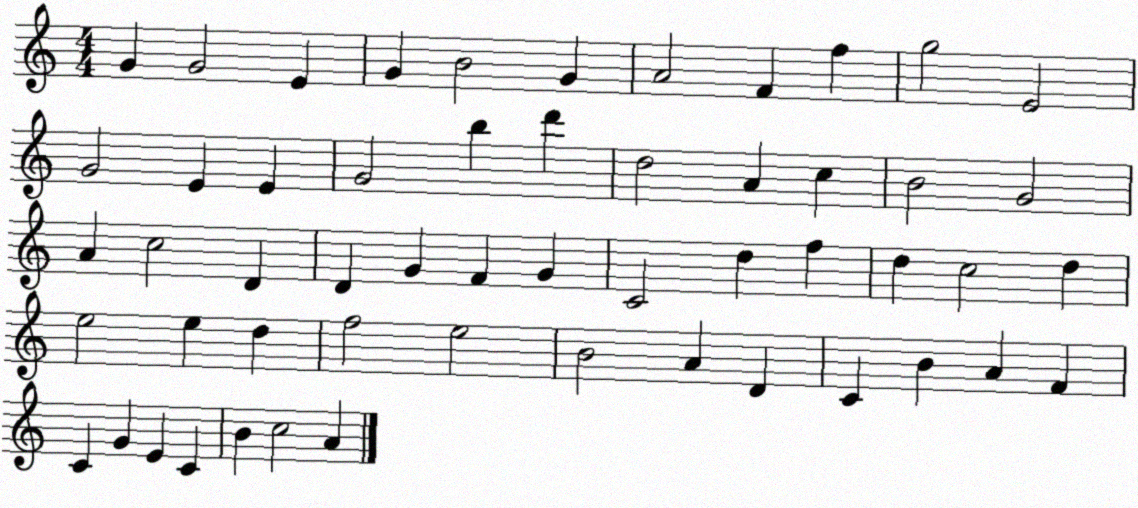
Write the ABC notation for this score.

X:1
T:
M:4/4
L:1/8
K:C
G2 G4 E2 | G2 B4 G2 | A4 F2 f2 | g4 E4 |
G4 E2 E2 | G4 b2 d'2 | d4 A2 c2 | B4 G4 |
A2 c4 D2 | D2 G2 F2 G2 | C4 d2 f2 | d2 c4 d2 |
e4 e2 d2 | f4 e4 | B4 A2 D2 | C2 B2 A2 F2 |
C2 G2 E2 C2 | B2 c4 A2 |]